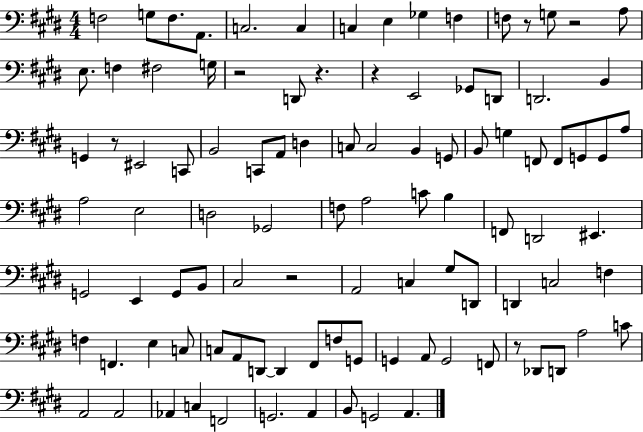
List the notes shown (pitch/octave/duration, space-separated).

F3/h G3/e F3/e. A2/e. C3/h. C3/q C3/q E3/q Gb3/q F3/q F3/e R/e G3/e R/h A3/e E3/e. F3/q F#3/h G3/s R/h D2/e R/q. R/q E2/h Gb2/e D2/e D2/h. B2/q G2/q R/e E#2/h C2/e B2/h C2/e A2/e D3/q C3/e C3/h B2/q G2/e B2/e G3/q F2/e F2/e G2/e G2/e A3/e A3/h E3/h D3/h Gb2/h F3/e A3/h C4/e B3/q F2/e D2/h E#2/q. G2/h E2/q G2/e B2/e C#3/h R/h A2/h C3/q G#3/e D2/e D2/q C3/h F3/q F3/q F2/q. E3/q C3/e C3/e A2/e D2/e D2/q F#2/e F3/e G2/e G2/q A2/e G2/h F2/e R/e Db2/e D2/e A3/h C4/e A2/h A2/h Ab2/q C3/q F2/h G2/h. A2/q B2/e G2/h A2/q.